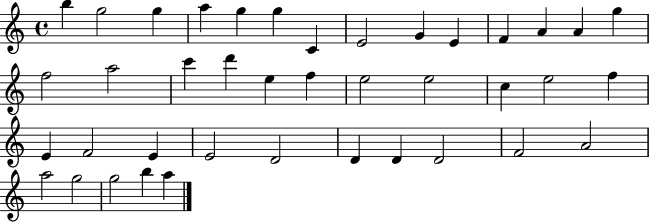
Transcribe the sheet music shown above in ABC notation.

X:1
T:
M:C
L:1/8
K:C
b2 g4 g2 | a2 g2 g2 C2 | E4 G2 E2 | F2 A2 A2 g2 |
f4 a4 | c'2 d'2 e2 f2 | e4 e4 | c2 e4 f2 |
E2 F4 E2 | E4 D4 | D2 D2 D4 | F4 A4 |
a4 g4 | g4 b2 a2 |]